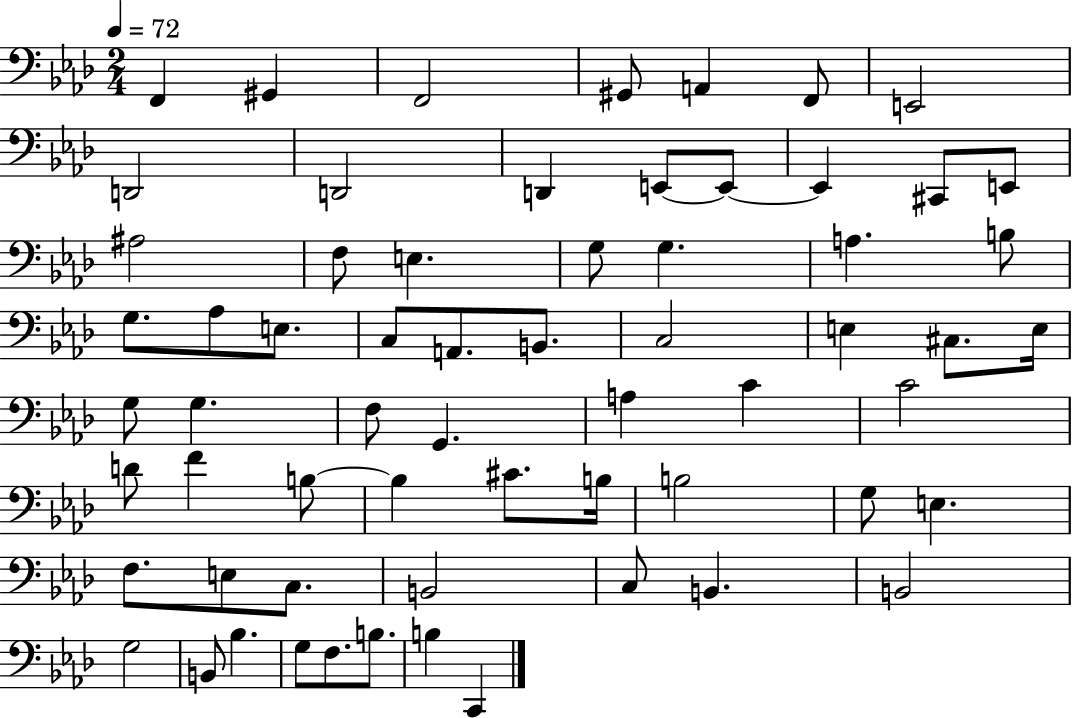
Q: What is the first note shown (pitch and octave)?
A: F2